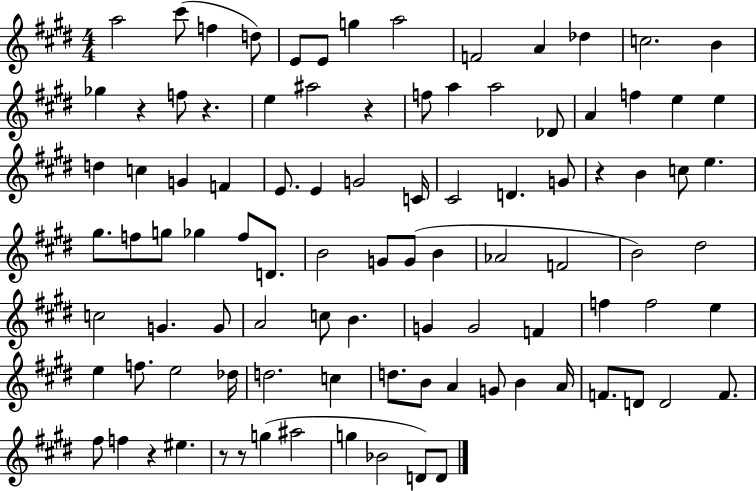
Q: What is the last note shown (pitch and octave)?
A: D4